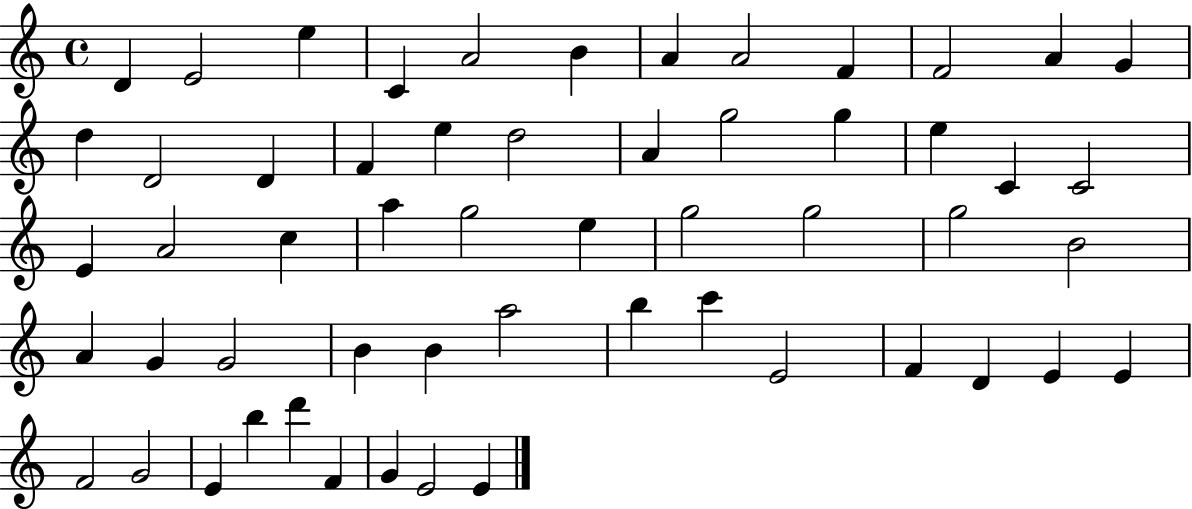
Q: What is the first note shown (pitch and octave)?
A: D4